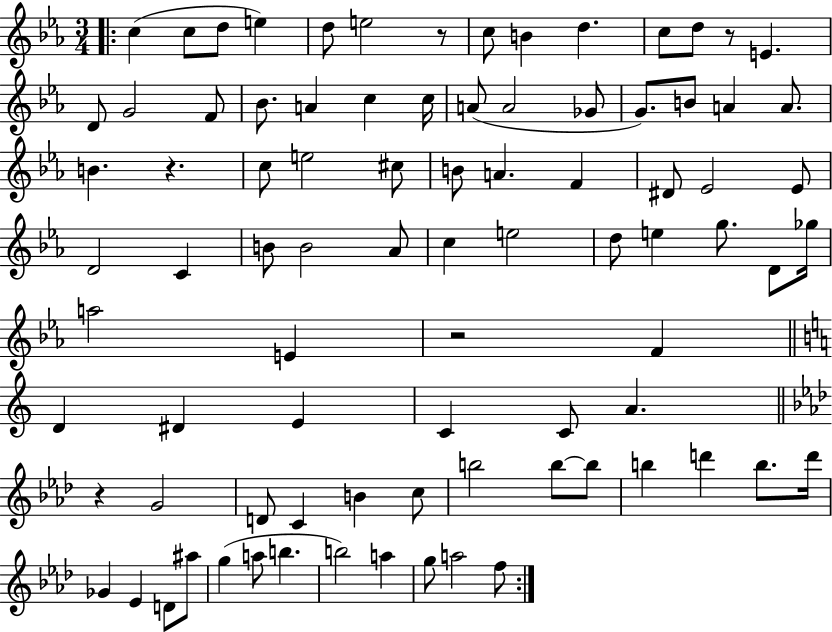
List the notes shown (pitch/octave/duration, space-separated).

C5/q C5/e D5/e E5/q D5/e E5/h R/e C5/e B4/q D5/q. C5/e D5/e R/e E4/q. D4/e G4/h F4/e Bb4/e. A4/q C5/q C5/s A4/e A4/h Gb4/e G4/e. B4/e A4/q A4/e. B4/q. R/q. C5/e E5/h C#5/e B4/e A4/q. F4/q D#4/e Eb4/h Eb4/e D4/h C4/q B4/e B4/h Ab4/e C5/q E5/h D5/e E5/q G5/e. D4/e Gb5/s A5/h E4/q R/h F4/q D4/q D#4/q E4/q C4/q C4/e A4/q. R/q G4/h D4/e C4/q B4/q C5/e B5/h B5/e B5/e B5/q D6/q B5/e. D6/s Gb4/q Eb4/q D4/e A#5/e G5/q A5/e B5/q. B5/h A5/q G5/e A5/h F5/e